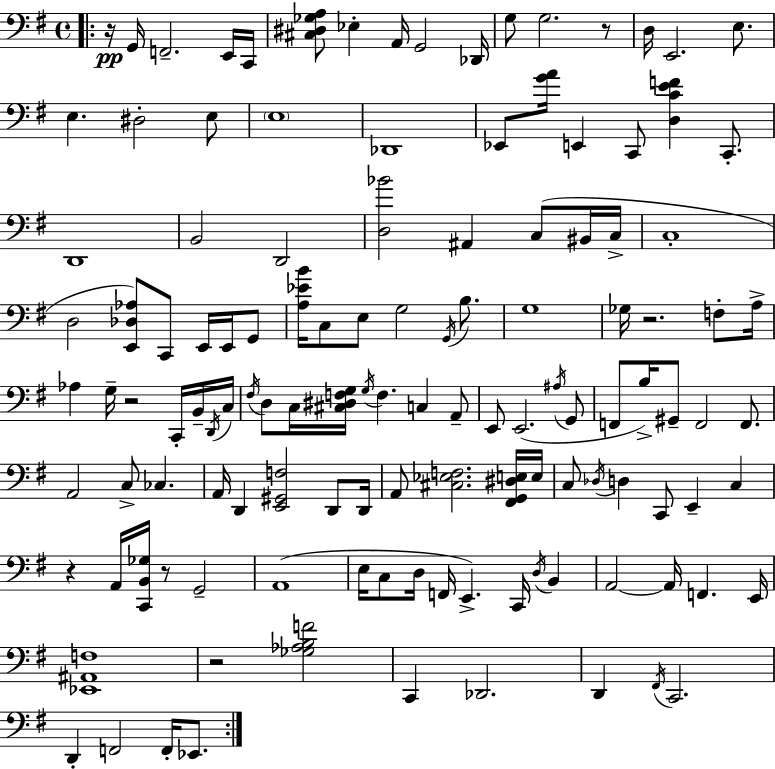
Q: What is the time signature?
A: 4/4